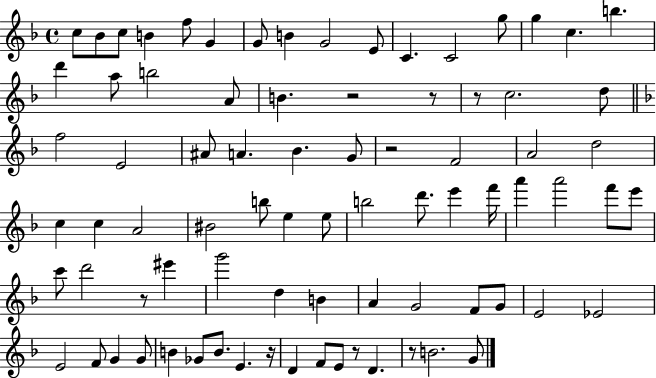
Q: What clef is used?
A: treble